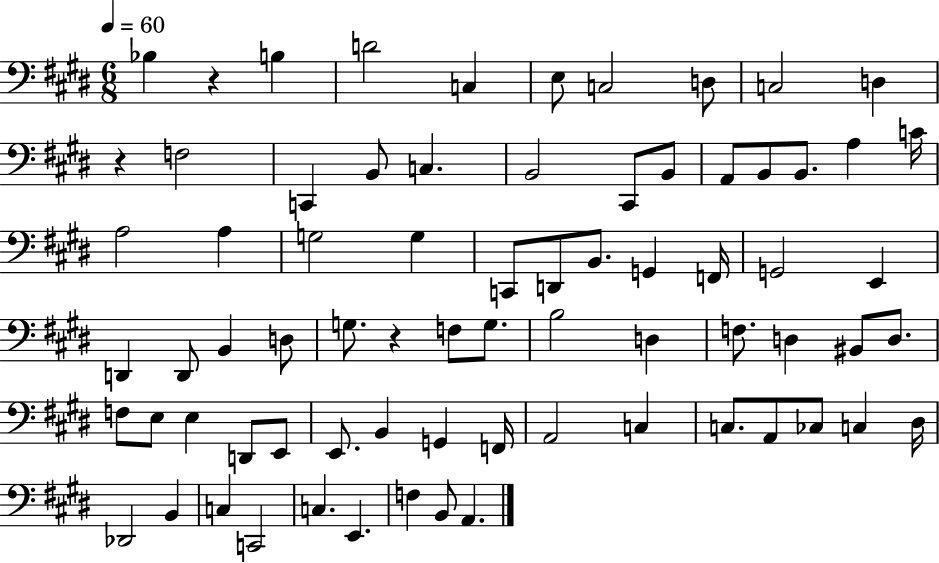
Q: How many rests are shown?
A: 3